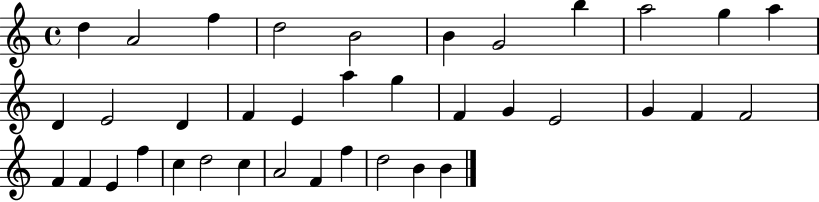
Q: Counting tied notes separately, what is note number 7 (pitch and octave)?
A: G4